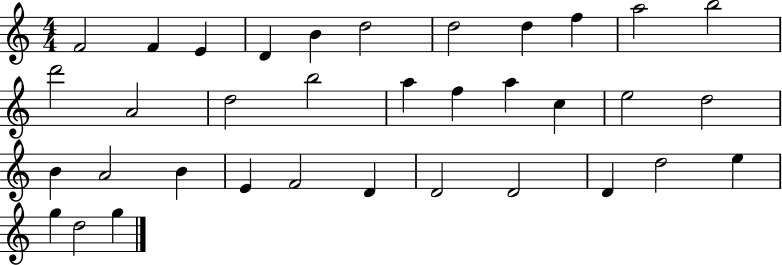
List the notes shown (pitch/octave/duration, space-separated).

F4/h F4/q E4/q D4/q B4/q D5/h D5/h D5/q F5/q A5/h B5/h D6/h A4/h D5/h B5/h A5/q F5/q A5/q C5/q E5/h D5/h B4/q A4/h B4/q E4/q F4/h D4/q D4/h D4/h D4/q D5/h E5/q G5/q D5/h G5/q